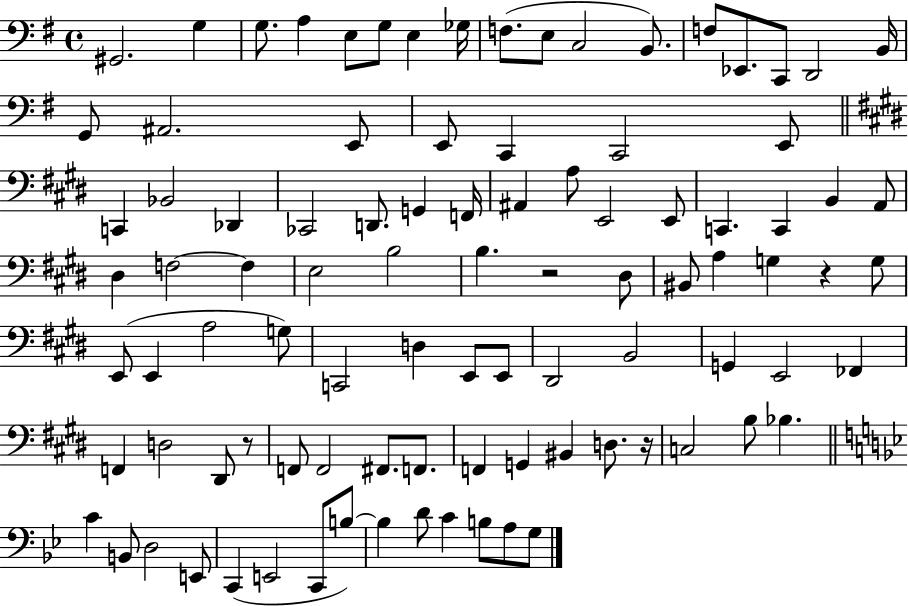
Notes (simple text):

G#2/h. G3/q G3/e. A3/q E3/e G3/e E3/q Gb3/s F3/e. E3/e C3/h B2/e. F3/e Eb2/e. C2/e D2/h B2/s G2/e A#2/h. E2/e E2/e C2/q C2/h E2/e C2/q Bb2/h Db2/q Cb2/h D2/e. G2/q F2/s A#2/q A3/e E2/h E2/e C2/q. C2/q B2/q A2/e D#3/q F3/h F3/q E3/h B3/h B3/q. R/h D#3/e B#2/e A3/q G3/q R/q G3/e E2/e E2/q A3/h G3/e C2/h D3/q E2/e E2/e D#2/h B2/h G2/q E2/h Fb2/q F2/q D3/h D#2/e R/e F2/e F2/h F#2/e. F2/e. F2/q G2/q B#2/q D3/e. R/s C3/h B3/e Bb3/q. C4/q B2/e D3/h E2/e C2/q E2/h C2/e B3/e B3/q D4/e C4/q B3/e A3/e G3/e